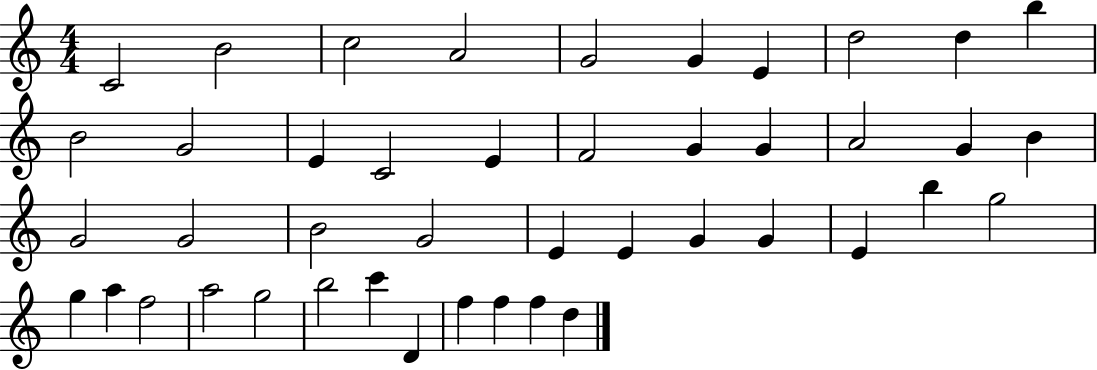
C4/h B4/h C5/h A4/h G4/h G4/q E4/q D5/h D5/q B5/q B4/h G4/h E4/q C4/h E4/q F4/h G4/q G4/q A4/h G4/q B4/q G4/h G4/h B4/h G4/h E4/q E4/q G4/q G4/q E4/q B5/q G5/h G5/q A5/q F5/h A5/h G5/h B5/h C6/q D4/q F5/q F5/q F5/q D5/q